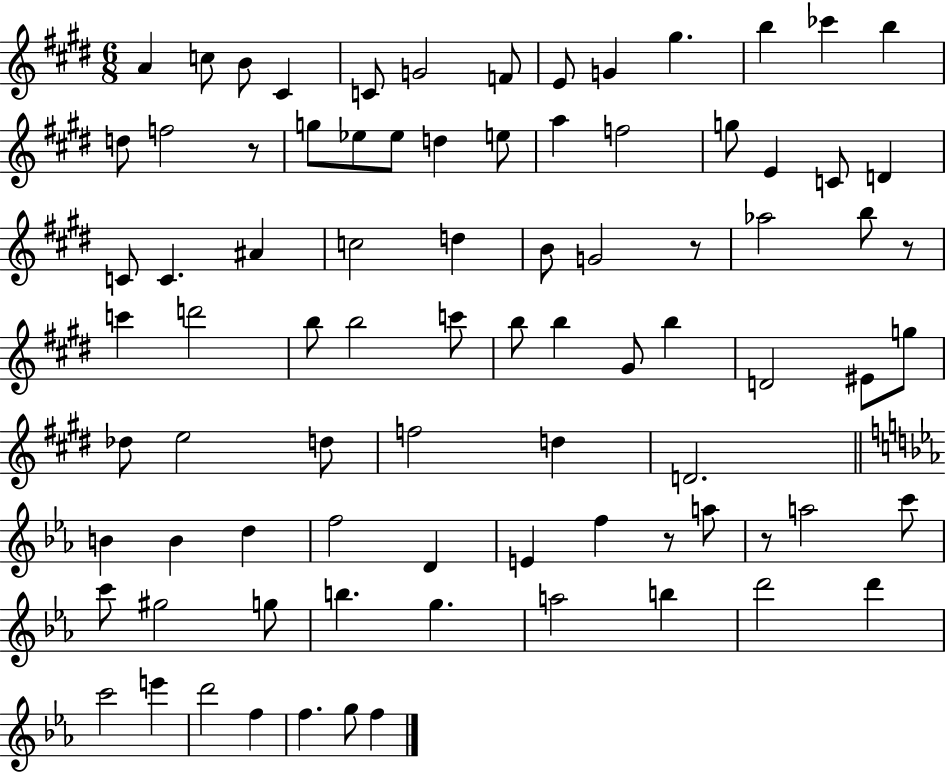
A4/q C5/e B4/e C#4/q C4/e G4/h F4/e E4/e G4/q G#5/q. B5/q Cb6/q B5/q D5/e F5/h R/e G5/e Eb5/e Eb5/e D5/q E5/e A5/q F5/h G5/e E4/q C4/e D4/q C4/e C4/q. A#4/q C5/h D5/q B4/e G4/h R/e Ab5/h B5/e R/e C6/q D6/h B5/e B5/h C6/e B5/e B5/q G#4/e B5/q D4/h E#4/e G5/e Db5/e E5/h D5/e F5/h D5/q D4/h. B4/q B4/q D5/q F5/h D4/q E4/q F5/q R/e A5/e R/e A5/h C6/e C6/e G#5/h G5/e B5/q. G5/q. A5/h B5/q D6/h D6/q C6/h E6/q D6/h F5/q F5/q. G5/e F5/q